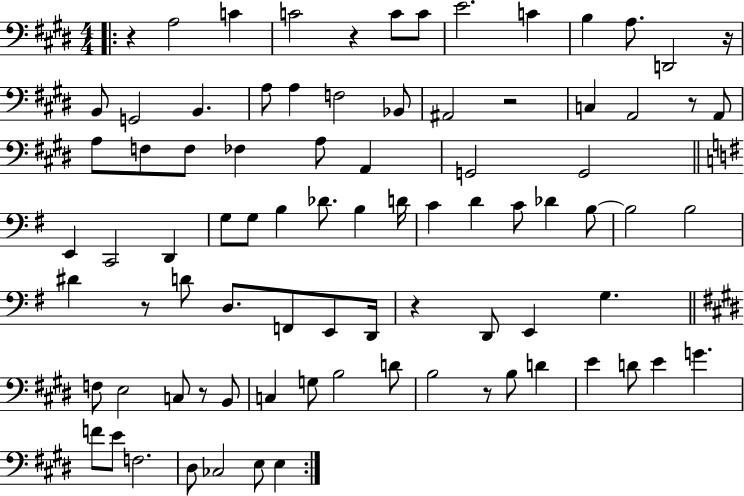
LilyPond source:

{
  \clef bass
  \numericTimeSignature
  \time 4/4
  \key e \major
  \repeat volta 2 { \bar ".|:" r4 a2 c'4 | c'2 r4 c'8 c'8 | e'2. c'4 | b4 a8. d,2 r16 | \break b,8 g,2 b,4. | a8 a4 f2 bes,8 | ais,2 r2 | c4 a,2 r8 a,8 | \break a8 f8 f8 fes4 a8 a,4 | g,2 g,2 | \bar "||" \break \key g \major e,4 c,2 d,4 | g8 g8 b4 des'8. b4 d'16 | c'4 d'4 c'8 des'4 b8~ | b2 b2 | \break dis'4 r8 d'8 d8. f,8 e,8 d,16 | r4 d,8 e,4 g4. | \bar "||" \break \key e \major f8 e2 c8 r8 b,8 | c4 g8 b2 d'8 | b2 r8 b8 d'4 | e'4 d'8 e'4 g'4. | \break f'8 e'8 f2. | dis8 ces2 e8 e4 | }
}